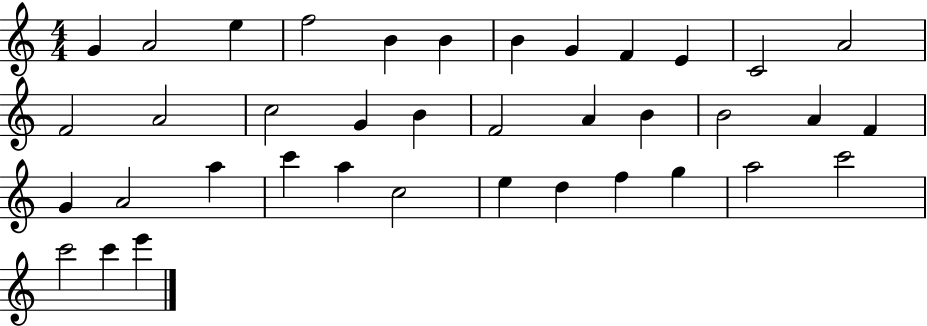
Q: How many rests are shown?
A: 0